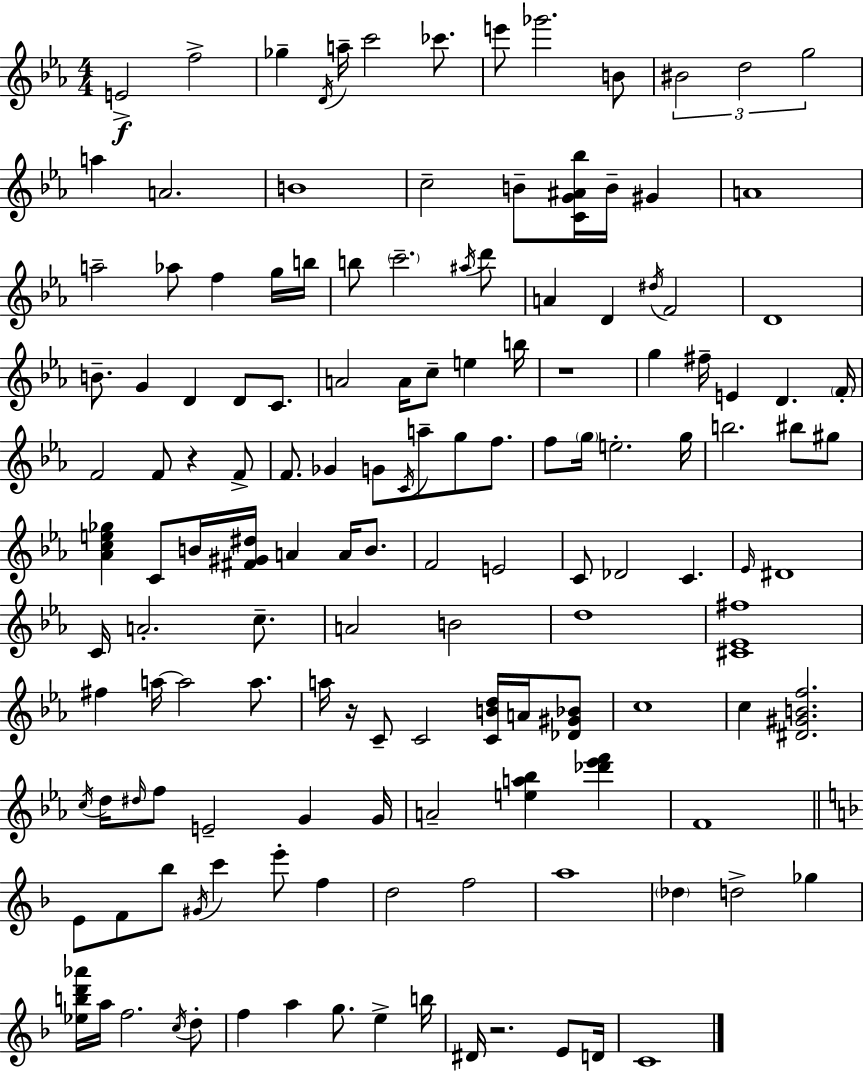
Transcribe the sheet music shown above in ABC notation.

X:1
T:
M:4/4
L:1/8
K:Cm
!f!!accent!=E4 !accent!f4 | !tenuto!_g2 {/D/2} !tenuto!=a/2 c'4 _c'3/2 | =e' _g'6 =B | (3^B4 d4 g4 |
=a2 =A6 | =B8 | !tenuto!c4 !tenuto!=B [CG^A_b]/2 !tenuto!=B/2 ^G2 | =A8 |
!tenuto!=a4 _a f2 g/2 =b/2 | =b !tenuto!c'6 {/^a/2} d' | =A2 D2 {/^d/2} F4 | D8 |
!tenuto!=B3/2 G2 D2 D C3/2 | =A4 =A/2 !tenuto!c =e2 =b/2 | z8 | g2 !tenuto!^f/2 =E2 D3 .=F/2 |
F4 F z2 !accent!F | F3/2 _G2 =G {/C/2} !tenuto!=a =g f3/2 | f g/2 .=e6 g/2 | =b6 ^b ^g |
[Ac=e_g]2 C =B/2 [^F^G^d]/2 =A2 =A/2 =B3/2 | F4 =E4 | C _D4 C3 | {E/2} ^D8 |
C/2 .=A6 !tenuto!c3/2 | =A4 =B4 | d8 | [^CE^f]8 |
^f2 =a/2- =a4 =a3/2 | =a/2 z/2 !tenuto!C C4 [C=Bd]/2 =A/2 [_D^G_B] | c8 | c2 [^D^G=Bf]6 |
{/c/2} d/2 {^d/2} f !tenuto!=E4 G2 G/2 | !tenuto!=A4 [=e=ab]2 [_d'_e'f']2 | F8 ||
K:F
E F b {/^G/2} c'2 .e' f2 | d4 f4 | a8 | _d2 !accent!=d4 _g2 |
[_e=bd'_a']/2 =a/2 f6 {/c/2} .d | f2 a2 g3/2 !accent!e2 =b/2 | ^D/2 z6 E =D/2 | C8 |]